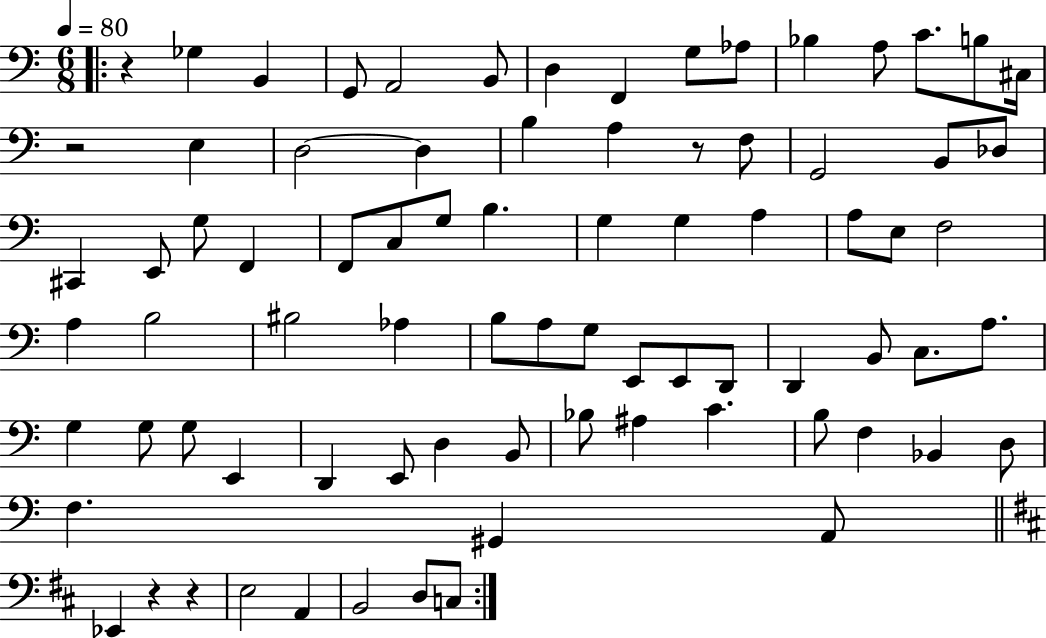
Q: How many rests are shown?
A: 5